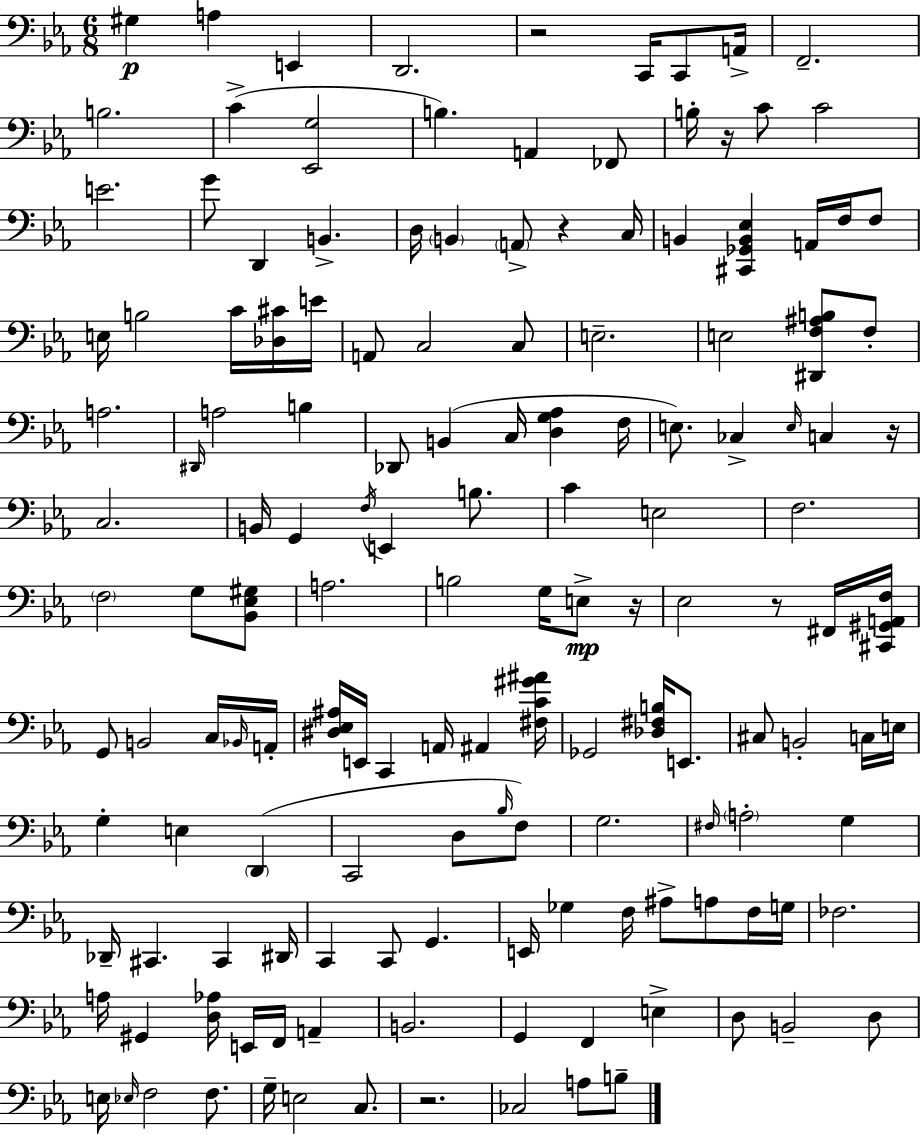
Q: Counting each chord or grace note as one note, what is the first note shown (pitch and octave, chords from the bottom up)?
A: G#3